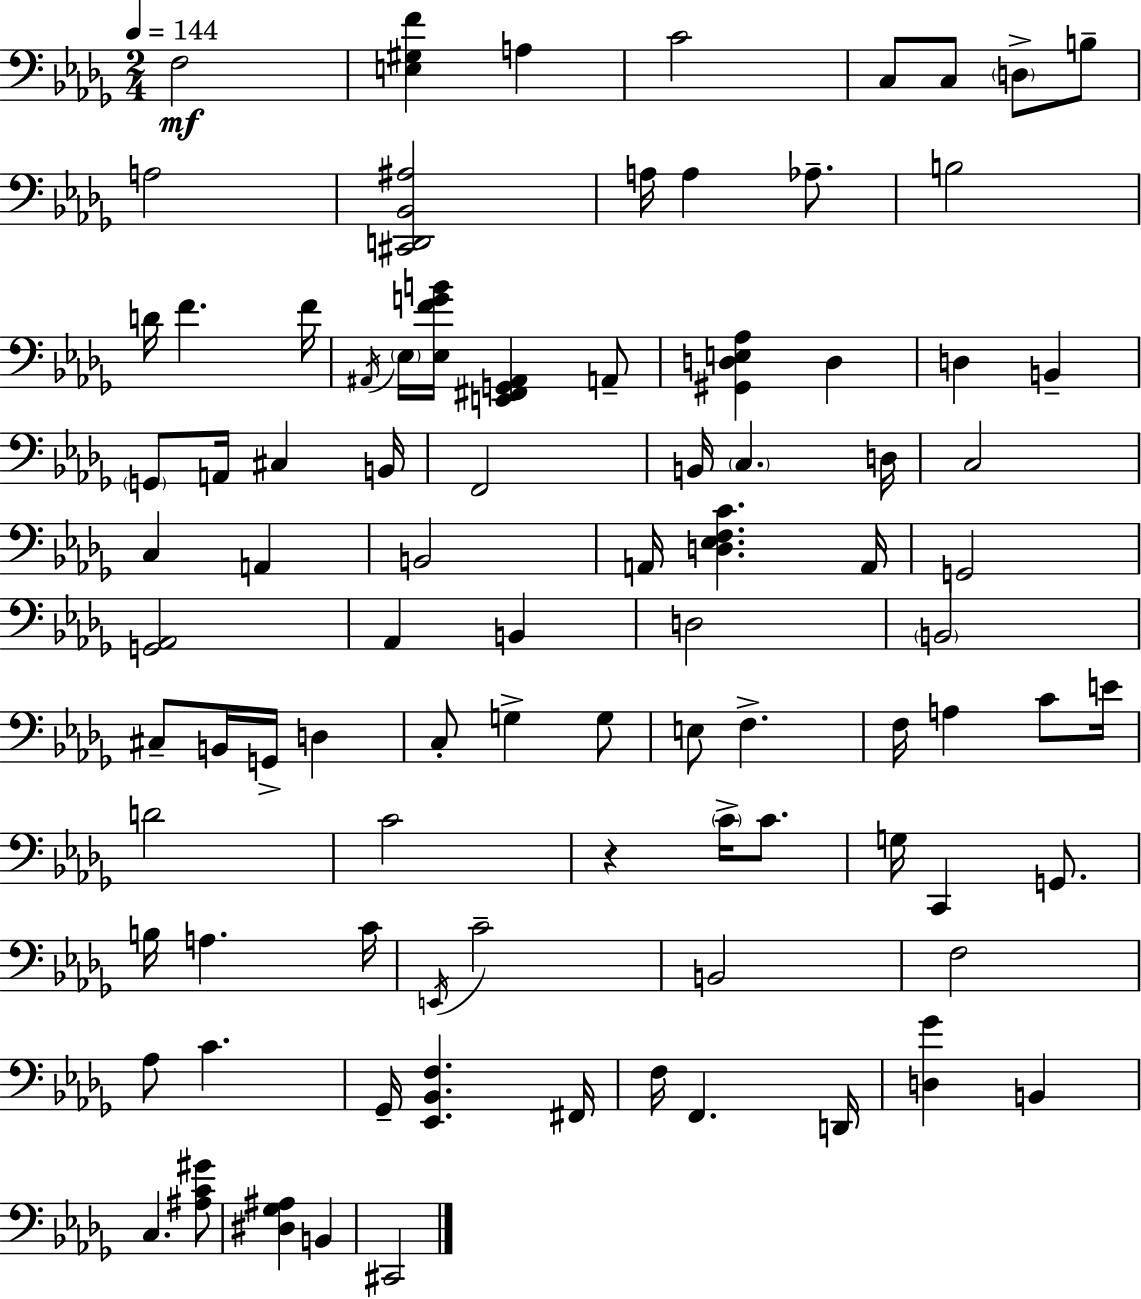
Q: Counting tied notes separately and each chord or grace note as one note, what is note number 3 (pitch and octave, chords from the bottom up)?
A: A3